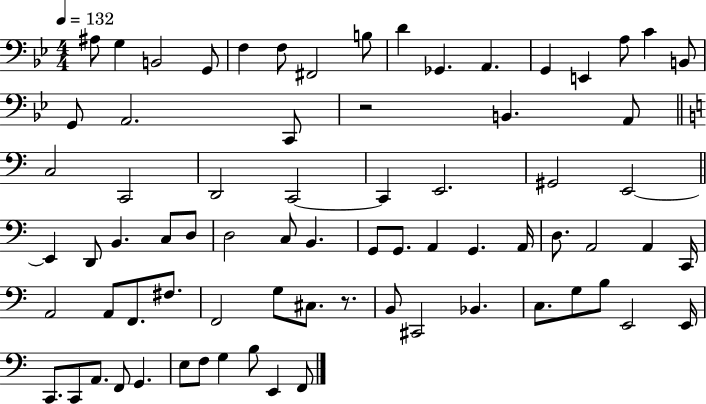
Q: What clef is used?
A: bass